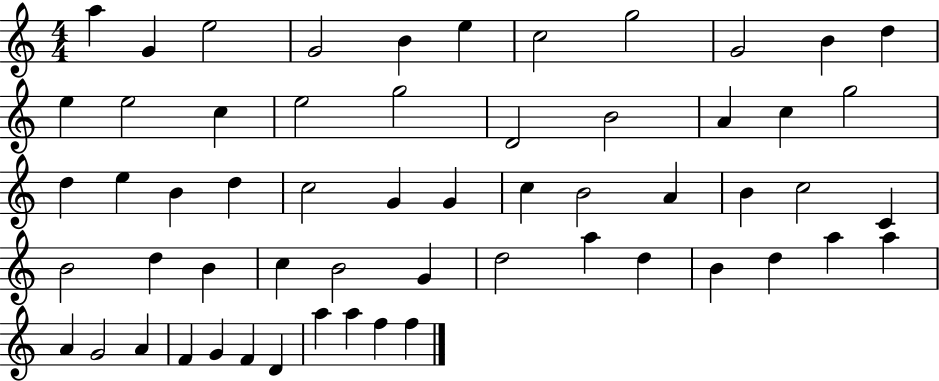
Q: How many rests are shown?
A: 0